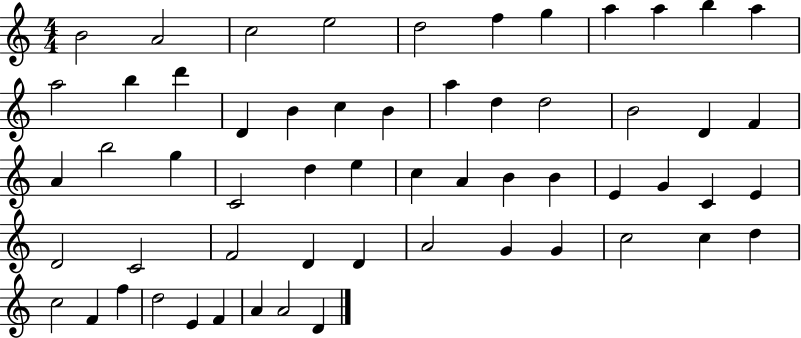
X:1
T:
M:4/4
L:1/8
K:C
B4 A4 | c4 e4 | d4 f2 g2 | a2 a2 b2 a2 |
a4 b2 d'2 | D2 B2 c2 B2 | a2 d2 d4 | B4 D2 F2 |
A2 b4 g2 | C4 d2 e2 | c2 A2 B2 B2 | E2 G2 C2 E2 |
D4 C4 | F4 D2 D2 | A4 G2 G2 | c4 c2 d2 |
c4 F2 f2 | d4 E2 F2 | A2 A4 D2 |]